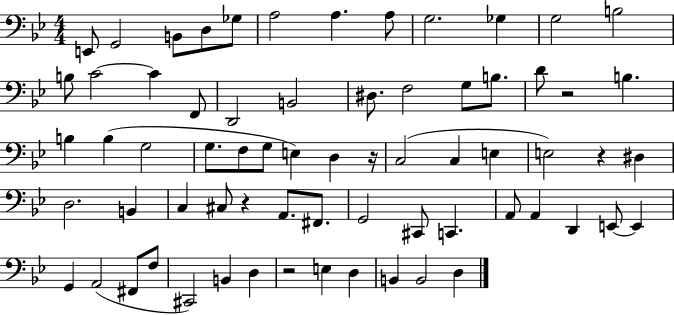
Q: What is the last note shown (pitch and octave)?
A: D3